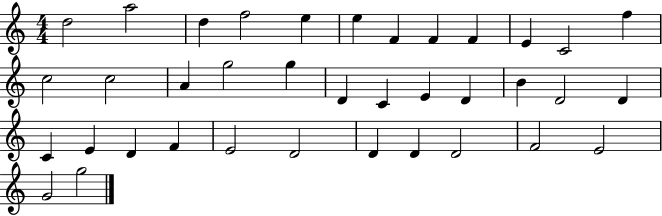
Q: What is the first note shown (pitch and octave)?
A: D5